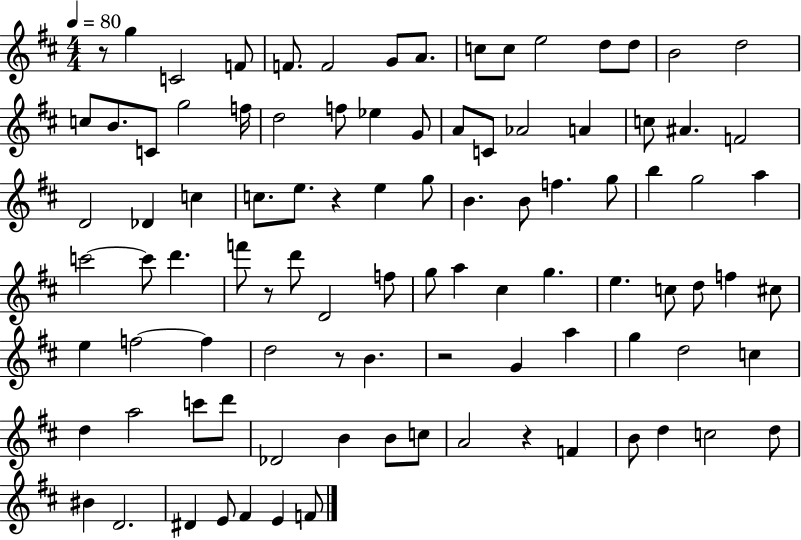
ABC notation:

X:1
T:
M:4/4
L:1/8
Q:1/4=80
K:D
z g2 =C4 =F | =F3/2 =F4 G A3/2 | =c =c e4 d d | B4 d4 |
=c B3/2 =C g4 =f/2 | d4 =f _e2 G | A =C _A4 =A2 | =c ^A3 =F4 |
D4 _D2 =c2 | =c3/2 e3/2 z2 e2 g | B3 B =f3 g | b2 g4 a2 |
=c'4- =c' d'3 | =f' z d' D4 =f | g a2 c2 g3 | e3 =c d =f2 ^c |
e2 =f4- =f2 | d4 z B3 | z4 G2 a2 | g2 d4 =c2 |
d2 a4 =c' d' | _D4 B2 B =c | A4 z2 =F2 | B d2 =c4 d |
^B2 D6 | ^D2 E F2 E2 =F |]